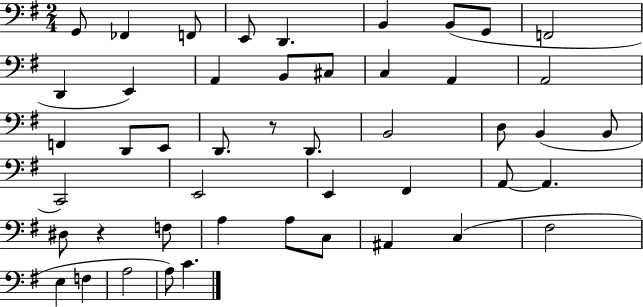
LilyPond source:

{
  \clef bass
  \numericTimeSignature
  \time 2/4
  \key g \major
  g,8 fes,4 f,8 | e,8 d,4. | b,4 b,8( g,8 | f,2 | \break d,4 e,4) | a,4 b,8 cis8 | c4 a,4 | a,2 | \break f,4 d,8 e,8 | d,8. r8 d,8. | b,2 | d8 b,4( b,8 | \break c,2) | e,2 | e,4 fis,4 | a,8~ a,4. | \break dis8 r4 f8 | a4 a8 c8 | ais,4 c4( | fis2 | \break e4 f4 | a2 | a8) c'4. | \bar "|."
}